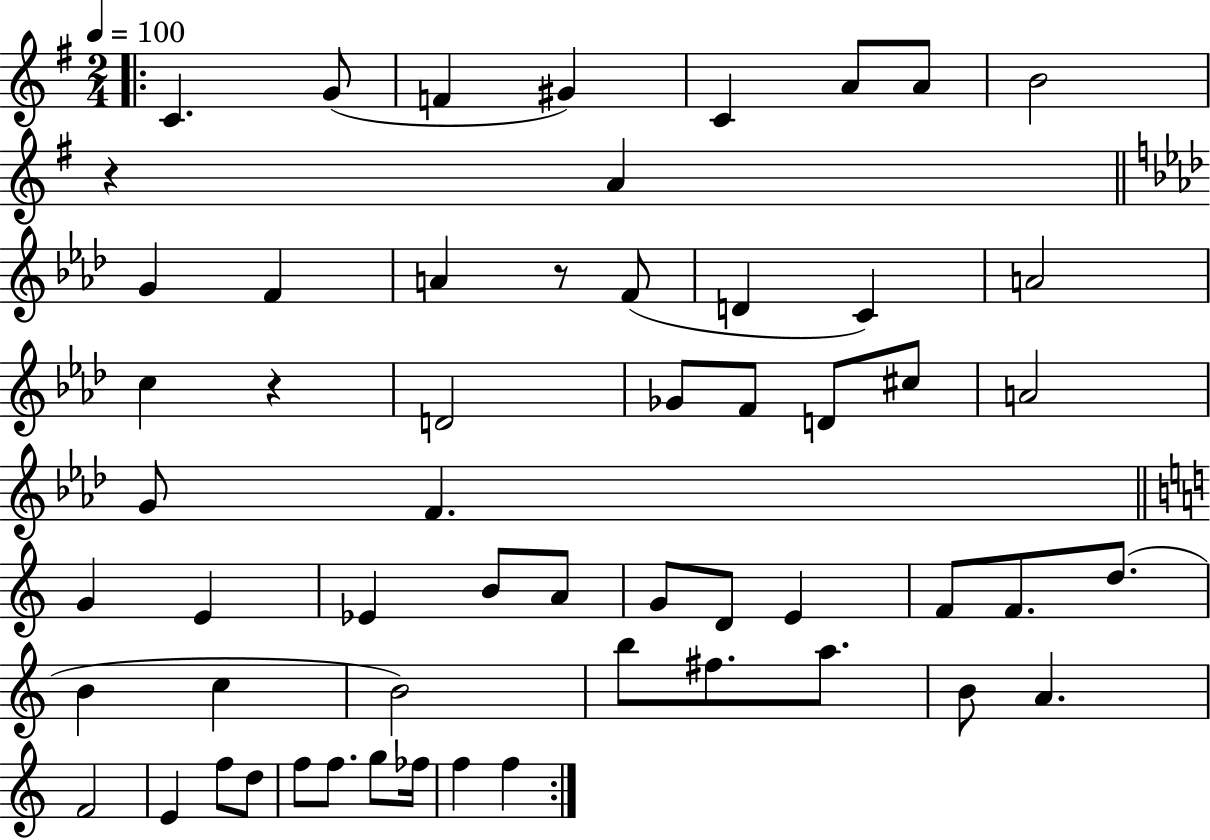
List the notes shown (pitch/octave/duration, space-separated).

C4/q. G4/e F4/q G#4/q C4/q A4/e A4/e B4/h R/q A4/q G4/q F4/q A4/q R/e F4/e D4/q C4/q A4/h C5/q R/q D4/h Gb4/e F4/e D4/e C#5/e A4/h G4/e F4/q. G4/q E4/q Eb4/q B4/e A4/e G4/e D4/e E4/q F4/e F4/e. D5/e. B4/q C5/q B4/h B5/e F#5/e. A5/e. B4/e A4/q. F4/h E4/q F5/e D5/e F5/e F5/e. G5/e Fb5/s F5/q F5/q